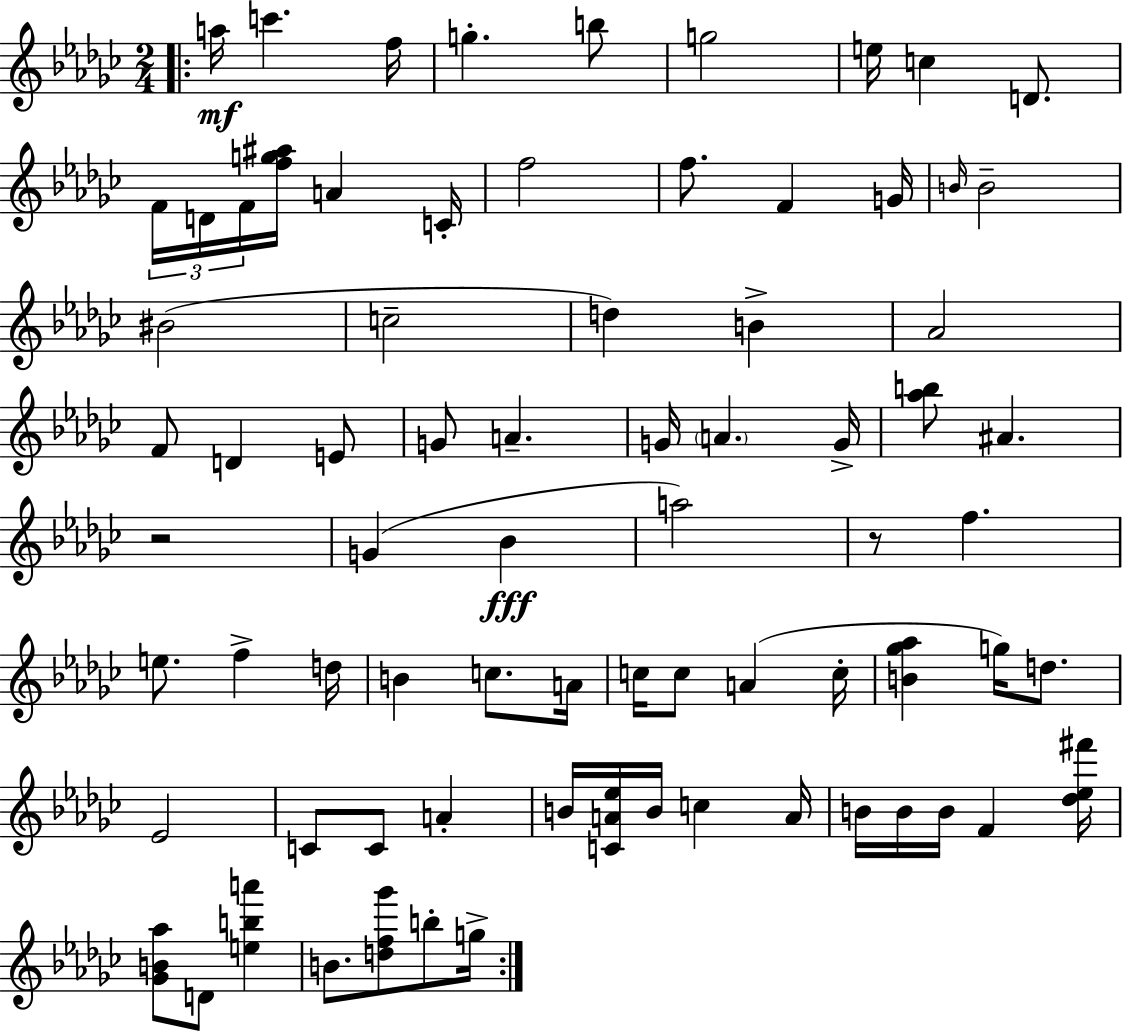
A5/s C6/q. F5/s G5/q. B5/e G5/h E5/s C5/q D4/e. 3(F4/s D4/s F4/s) [F5,G5,A#5]/s A4/q C4/s F5/h F5/e. F4/q G4/s {B4/s} B4/h B#4/h C5/h D5/q B4/q Ab4/h F4/e D4/q E4/e G4/e A4/q. G4/s A4/q. G4/s [Ab5,B5]/e A#4/q. R/h G4/q Bb4/q A5/h R/e F5/q. E5/e. F5/q D5/s B4/q C5/e. A4/s C5/s C5/e A4/q C5/s [B4,Gb5,Ab5]/q G5/s D5/e. Eb4/h C4/e C4/e A4/q B4/s [C4,A4,Eb5]/s B4/s C5/q A4/s B4/s B4/s B4/s F4/q [Db5,Eb5,F#6]/s [Gb4,B4,Ab5]/e D4/e [E5,B5,A6]/q B4/e. [D5,F5,Gb6]/e B5/e G5/s